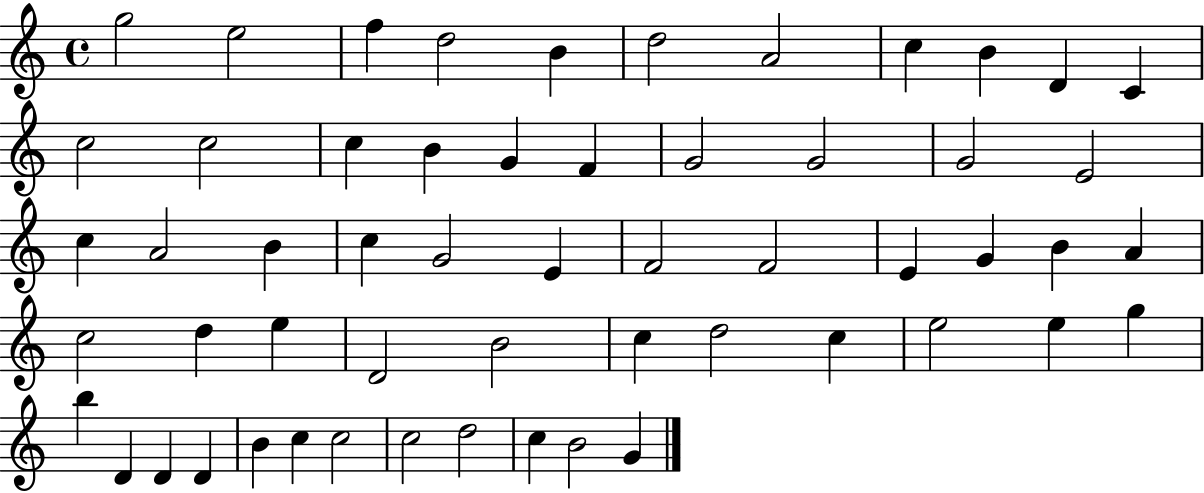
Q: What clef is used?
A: treble